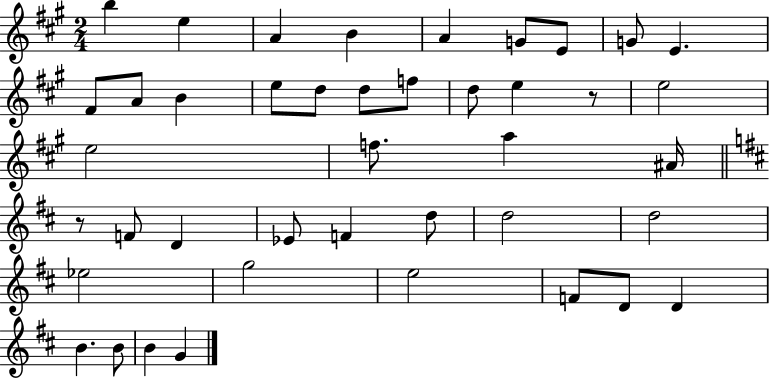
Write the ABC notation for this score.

X:1
T:
M:2/4
L:1/8
K:A
b2 e2 | A2 B2 | A2 =G E | =G E3 |
F A B2 | e d d =f | d e2 z | e4 |
e4 | =f3/2 a2 ^A/2 ||
K:Bm
z =F D2 | _E =F2 d | d4 | d4 |
_e4 | g4 | e4 | =F D D2 |
B3 B | B2 G2 |]